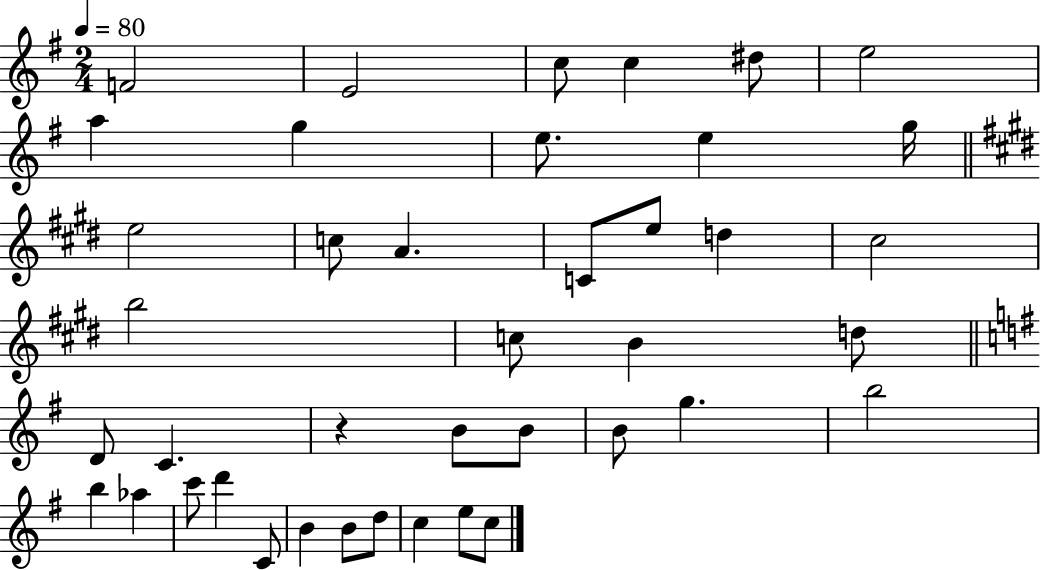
F4/h E4/h C5/e C5/q D#5/e E5/h A5/q G5/q E5/e. E5/q G5/s E5/h C5/e A4/q. C4/e E5/e D5/q C#5/h B5/h C5/e B4/q D5/e D4/e C4/q. R/q B4/e B4/e B4/e G5/q. B5/h B5/q Ab5/q C6/e D6/q C4/e B4/q B4/e D5/e C5/q E5/e C5/e